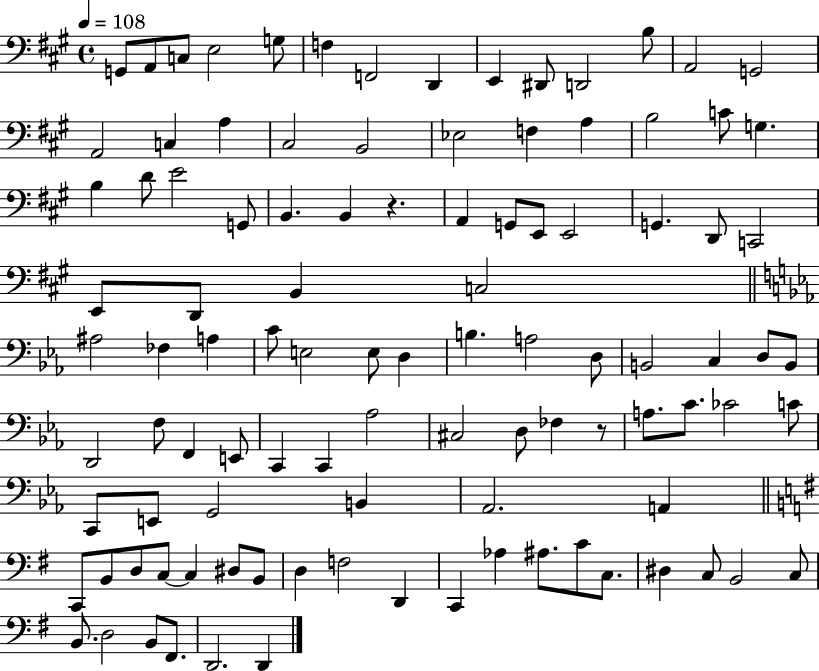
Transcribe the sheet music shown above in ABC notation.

X:1
T:
M:C
L:1/8
Q:1/4=108
K:A clef=bass
=G,, A,, =C, E,4 =G, | =F,2 =F,,4 D,,2 | E,,2 ^D,, =D,,4 B, | A,,4 =G,,4 |
A,,4 =C,2 A,2 | C,4 B,,4 | _E,4 =F,2 A,2 | B,4 =C =G,3 |
B,2 D E4 =G,, | B,,3 B,,2 z3 | A,,2 =G,, E,, E,,4 | =G,,3 D,, =C,,4 |
E,, D,, B,,2 =C,4 ||
K:Eb clef=bass
^A,4 _F,2 =A,2 | C =E,4 =E, D,2 | =B,3 =A,4 D, | =B,,4 C,2 D, =B,, |
D,,4 F, F,,2 =E,, | C,,2 C,,2 A,4 | ^C,4 D, _F,2 z | =A,3/2 C3/2 _C4 =C |
C,, =E,, G,,4 =B,,2 | A,,6 =A,,2 ||
K:G clef=bass
C,, B,, D, C,- C,2 ^D, B,, | D,2 =F,4 D,,2 | C,,2 _A,2 ^A,3/2 C C,3/2 | ^D,2 C, B,,4 C, |
B,,3/2 D,4 B,, F,,3/2 | D,,6 D,,2 |]